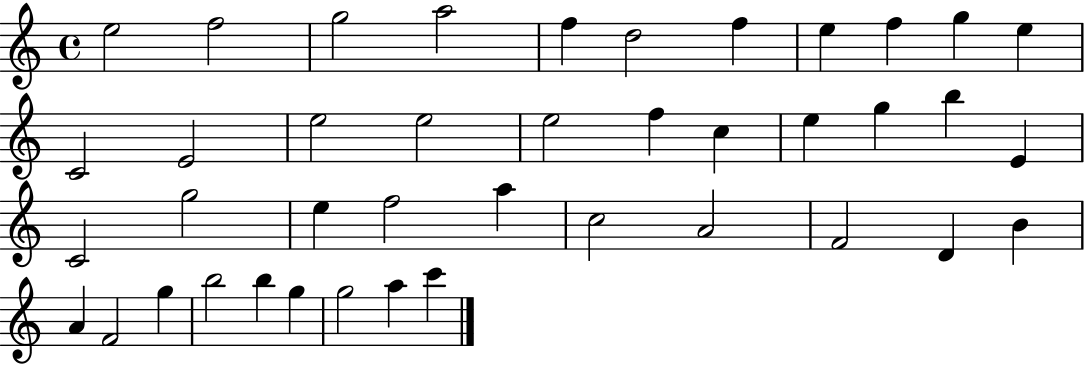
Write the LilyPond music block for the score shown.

{
  \clef treble
  \time 4/4
  \defaultTimeSignature
  \key c \major
  e''2 f''2 | g''2 a''2 | f''4 d''2 f''4 | e''4 f''4 g''4 e''4 | \break c'2 e'2 | e''2 e''2 | e''2 f''4 c''4 | e''4 g''4 b''4 e'4 | \break c'2 g''2 | e''4 f''2 a''4 | c''2 a'2 | f'2 d'4 b'4 | \break a'4 f'2 g''4 | b''2 b''4 g''4 | g''2 a''4 c'''4 | \bar "|."
}